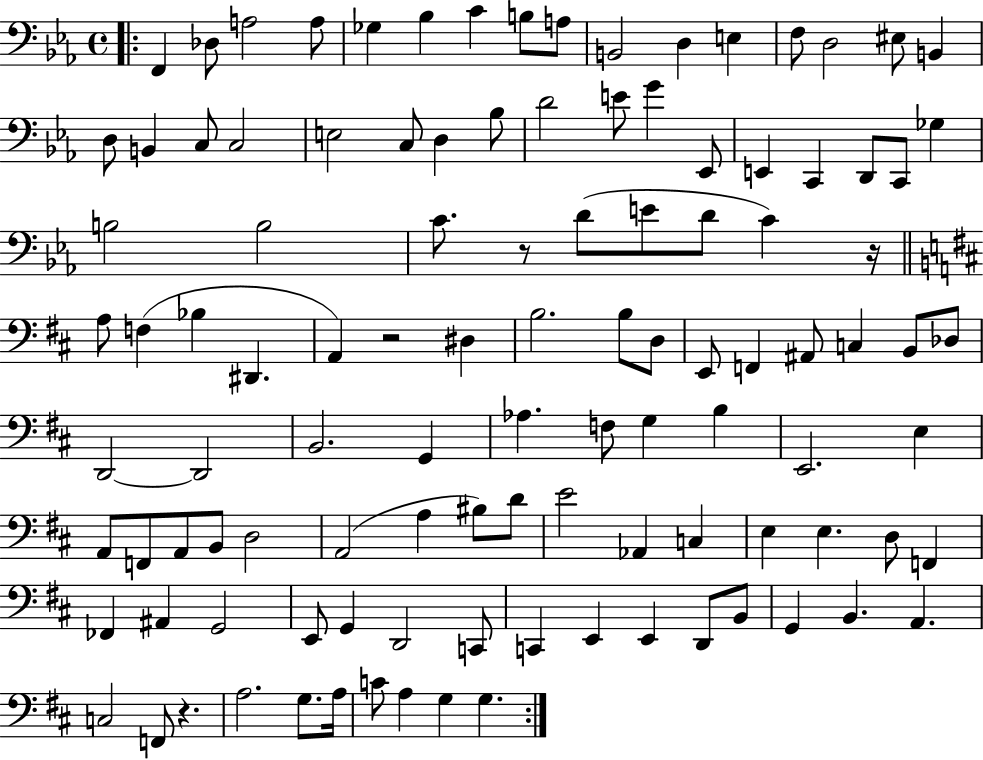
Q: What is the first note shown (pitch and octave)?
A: F2